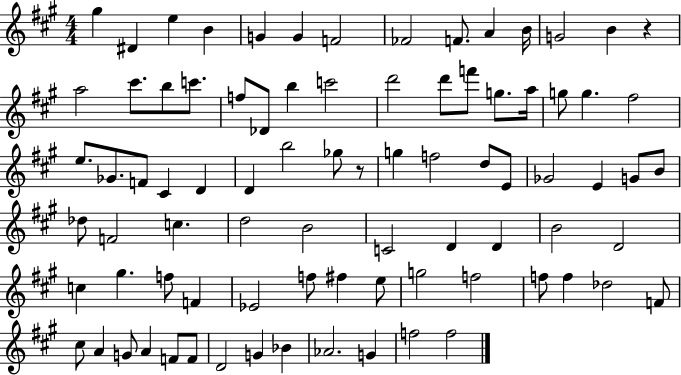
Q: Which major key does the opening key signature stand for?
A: A major